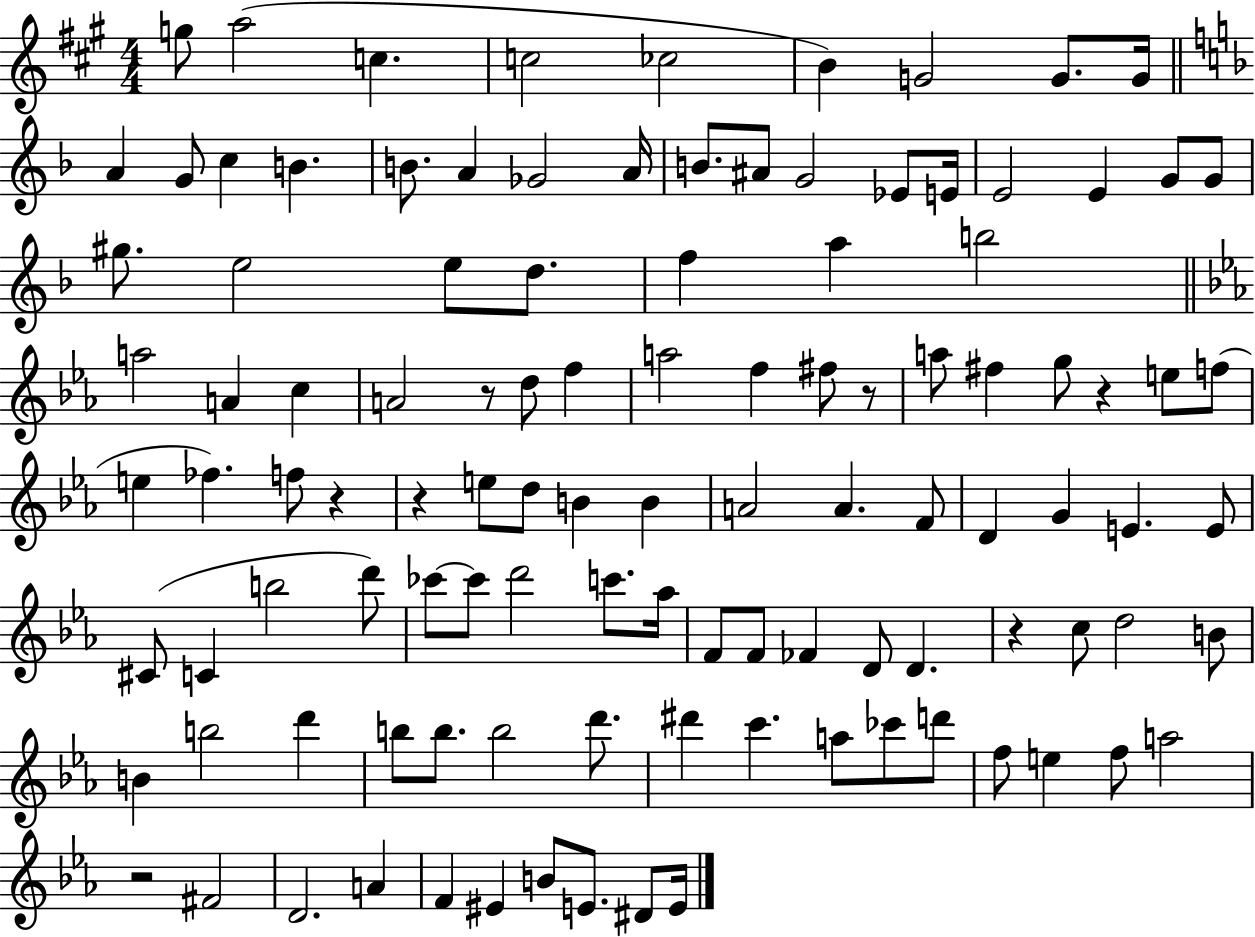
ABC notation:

X:1
T:
M:4/4
L:1/8
K:A
=g (a4 =c3 | =c4 _c4 | B2) =G4 =G3/2 =G/2 ||
K:F
A2 G c2 =B3 | =B3/2 A2 _G4 A/2 | =B3/2 ^A G4 _E =E/2 | E4 E2 G G |
^g3/2 e4 e d3/2 | f2 a2 =b4 ||
K:Eb
=a4 =A2 c2 | =A4 z d f2 | =a4 f2 ^f z | =a ^f2 g z2 =e (=f |
=e2 _f3) =f z2 | z2 =e d =B2 =B2 | =A4 =A3 F | D2 G2 =E3 =E |
(^C =C2 =b4 d') | _c'- _c' d'4 =c'3/2 a/2 | F F _F2 D D3 | z2 c d4 =B |
=B2 =b4 d'2 | =b =b3/2 =b4 d'3/2 | ^d'2 c'3 =a _c' =d' | f =e2 f =a4 |
z4 ^F4 | D6 =A2 | F2 ^E2 =B =E3/2 ^D =E/2 |]